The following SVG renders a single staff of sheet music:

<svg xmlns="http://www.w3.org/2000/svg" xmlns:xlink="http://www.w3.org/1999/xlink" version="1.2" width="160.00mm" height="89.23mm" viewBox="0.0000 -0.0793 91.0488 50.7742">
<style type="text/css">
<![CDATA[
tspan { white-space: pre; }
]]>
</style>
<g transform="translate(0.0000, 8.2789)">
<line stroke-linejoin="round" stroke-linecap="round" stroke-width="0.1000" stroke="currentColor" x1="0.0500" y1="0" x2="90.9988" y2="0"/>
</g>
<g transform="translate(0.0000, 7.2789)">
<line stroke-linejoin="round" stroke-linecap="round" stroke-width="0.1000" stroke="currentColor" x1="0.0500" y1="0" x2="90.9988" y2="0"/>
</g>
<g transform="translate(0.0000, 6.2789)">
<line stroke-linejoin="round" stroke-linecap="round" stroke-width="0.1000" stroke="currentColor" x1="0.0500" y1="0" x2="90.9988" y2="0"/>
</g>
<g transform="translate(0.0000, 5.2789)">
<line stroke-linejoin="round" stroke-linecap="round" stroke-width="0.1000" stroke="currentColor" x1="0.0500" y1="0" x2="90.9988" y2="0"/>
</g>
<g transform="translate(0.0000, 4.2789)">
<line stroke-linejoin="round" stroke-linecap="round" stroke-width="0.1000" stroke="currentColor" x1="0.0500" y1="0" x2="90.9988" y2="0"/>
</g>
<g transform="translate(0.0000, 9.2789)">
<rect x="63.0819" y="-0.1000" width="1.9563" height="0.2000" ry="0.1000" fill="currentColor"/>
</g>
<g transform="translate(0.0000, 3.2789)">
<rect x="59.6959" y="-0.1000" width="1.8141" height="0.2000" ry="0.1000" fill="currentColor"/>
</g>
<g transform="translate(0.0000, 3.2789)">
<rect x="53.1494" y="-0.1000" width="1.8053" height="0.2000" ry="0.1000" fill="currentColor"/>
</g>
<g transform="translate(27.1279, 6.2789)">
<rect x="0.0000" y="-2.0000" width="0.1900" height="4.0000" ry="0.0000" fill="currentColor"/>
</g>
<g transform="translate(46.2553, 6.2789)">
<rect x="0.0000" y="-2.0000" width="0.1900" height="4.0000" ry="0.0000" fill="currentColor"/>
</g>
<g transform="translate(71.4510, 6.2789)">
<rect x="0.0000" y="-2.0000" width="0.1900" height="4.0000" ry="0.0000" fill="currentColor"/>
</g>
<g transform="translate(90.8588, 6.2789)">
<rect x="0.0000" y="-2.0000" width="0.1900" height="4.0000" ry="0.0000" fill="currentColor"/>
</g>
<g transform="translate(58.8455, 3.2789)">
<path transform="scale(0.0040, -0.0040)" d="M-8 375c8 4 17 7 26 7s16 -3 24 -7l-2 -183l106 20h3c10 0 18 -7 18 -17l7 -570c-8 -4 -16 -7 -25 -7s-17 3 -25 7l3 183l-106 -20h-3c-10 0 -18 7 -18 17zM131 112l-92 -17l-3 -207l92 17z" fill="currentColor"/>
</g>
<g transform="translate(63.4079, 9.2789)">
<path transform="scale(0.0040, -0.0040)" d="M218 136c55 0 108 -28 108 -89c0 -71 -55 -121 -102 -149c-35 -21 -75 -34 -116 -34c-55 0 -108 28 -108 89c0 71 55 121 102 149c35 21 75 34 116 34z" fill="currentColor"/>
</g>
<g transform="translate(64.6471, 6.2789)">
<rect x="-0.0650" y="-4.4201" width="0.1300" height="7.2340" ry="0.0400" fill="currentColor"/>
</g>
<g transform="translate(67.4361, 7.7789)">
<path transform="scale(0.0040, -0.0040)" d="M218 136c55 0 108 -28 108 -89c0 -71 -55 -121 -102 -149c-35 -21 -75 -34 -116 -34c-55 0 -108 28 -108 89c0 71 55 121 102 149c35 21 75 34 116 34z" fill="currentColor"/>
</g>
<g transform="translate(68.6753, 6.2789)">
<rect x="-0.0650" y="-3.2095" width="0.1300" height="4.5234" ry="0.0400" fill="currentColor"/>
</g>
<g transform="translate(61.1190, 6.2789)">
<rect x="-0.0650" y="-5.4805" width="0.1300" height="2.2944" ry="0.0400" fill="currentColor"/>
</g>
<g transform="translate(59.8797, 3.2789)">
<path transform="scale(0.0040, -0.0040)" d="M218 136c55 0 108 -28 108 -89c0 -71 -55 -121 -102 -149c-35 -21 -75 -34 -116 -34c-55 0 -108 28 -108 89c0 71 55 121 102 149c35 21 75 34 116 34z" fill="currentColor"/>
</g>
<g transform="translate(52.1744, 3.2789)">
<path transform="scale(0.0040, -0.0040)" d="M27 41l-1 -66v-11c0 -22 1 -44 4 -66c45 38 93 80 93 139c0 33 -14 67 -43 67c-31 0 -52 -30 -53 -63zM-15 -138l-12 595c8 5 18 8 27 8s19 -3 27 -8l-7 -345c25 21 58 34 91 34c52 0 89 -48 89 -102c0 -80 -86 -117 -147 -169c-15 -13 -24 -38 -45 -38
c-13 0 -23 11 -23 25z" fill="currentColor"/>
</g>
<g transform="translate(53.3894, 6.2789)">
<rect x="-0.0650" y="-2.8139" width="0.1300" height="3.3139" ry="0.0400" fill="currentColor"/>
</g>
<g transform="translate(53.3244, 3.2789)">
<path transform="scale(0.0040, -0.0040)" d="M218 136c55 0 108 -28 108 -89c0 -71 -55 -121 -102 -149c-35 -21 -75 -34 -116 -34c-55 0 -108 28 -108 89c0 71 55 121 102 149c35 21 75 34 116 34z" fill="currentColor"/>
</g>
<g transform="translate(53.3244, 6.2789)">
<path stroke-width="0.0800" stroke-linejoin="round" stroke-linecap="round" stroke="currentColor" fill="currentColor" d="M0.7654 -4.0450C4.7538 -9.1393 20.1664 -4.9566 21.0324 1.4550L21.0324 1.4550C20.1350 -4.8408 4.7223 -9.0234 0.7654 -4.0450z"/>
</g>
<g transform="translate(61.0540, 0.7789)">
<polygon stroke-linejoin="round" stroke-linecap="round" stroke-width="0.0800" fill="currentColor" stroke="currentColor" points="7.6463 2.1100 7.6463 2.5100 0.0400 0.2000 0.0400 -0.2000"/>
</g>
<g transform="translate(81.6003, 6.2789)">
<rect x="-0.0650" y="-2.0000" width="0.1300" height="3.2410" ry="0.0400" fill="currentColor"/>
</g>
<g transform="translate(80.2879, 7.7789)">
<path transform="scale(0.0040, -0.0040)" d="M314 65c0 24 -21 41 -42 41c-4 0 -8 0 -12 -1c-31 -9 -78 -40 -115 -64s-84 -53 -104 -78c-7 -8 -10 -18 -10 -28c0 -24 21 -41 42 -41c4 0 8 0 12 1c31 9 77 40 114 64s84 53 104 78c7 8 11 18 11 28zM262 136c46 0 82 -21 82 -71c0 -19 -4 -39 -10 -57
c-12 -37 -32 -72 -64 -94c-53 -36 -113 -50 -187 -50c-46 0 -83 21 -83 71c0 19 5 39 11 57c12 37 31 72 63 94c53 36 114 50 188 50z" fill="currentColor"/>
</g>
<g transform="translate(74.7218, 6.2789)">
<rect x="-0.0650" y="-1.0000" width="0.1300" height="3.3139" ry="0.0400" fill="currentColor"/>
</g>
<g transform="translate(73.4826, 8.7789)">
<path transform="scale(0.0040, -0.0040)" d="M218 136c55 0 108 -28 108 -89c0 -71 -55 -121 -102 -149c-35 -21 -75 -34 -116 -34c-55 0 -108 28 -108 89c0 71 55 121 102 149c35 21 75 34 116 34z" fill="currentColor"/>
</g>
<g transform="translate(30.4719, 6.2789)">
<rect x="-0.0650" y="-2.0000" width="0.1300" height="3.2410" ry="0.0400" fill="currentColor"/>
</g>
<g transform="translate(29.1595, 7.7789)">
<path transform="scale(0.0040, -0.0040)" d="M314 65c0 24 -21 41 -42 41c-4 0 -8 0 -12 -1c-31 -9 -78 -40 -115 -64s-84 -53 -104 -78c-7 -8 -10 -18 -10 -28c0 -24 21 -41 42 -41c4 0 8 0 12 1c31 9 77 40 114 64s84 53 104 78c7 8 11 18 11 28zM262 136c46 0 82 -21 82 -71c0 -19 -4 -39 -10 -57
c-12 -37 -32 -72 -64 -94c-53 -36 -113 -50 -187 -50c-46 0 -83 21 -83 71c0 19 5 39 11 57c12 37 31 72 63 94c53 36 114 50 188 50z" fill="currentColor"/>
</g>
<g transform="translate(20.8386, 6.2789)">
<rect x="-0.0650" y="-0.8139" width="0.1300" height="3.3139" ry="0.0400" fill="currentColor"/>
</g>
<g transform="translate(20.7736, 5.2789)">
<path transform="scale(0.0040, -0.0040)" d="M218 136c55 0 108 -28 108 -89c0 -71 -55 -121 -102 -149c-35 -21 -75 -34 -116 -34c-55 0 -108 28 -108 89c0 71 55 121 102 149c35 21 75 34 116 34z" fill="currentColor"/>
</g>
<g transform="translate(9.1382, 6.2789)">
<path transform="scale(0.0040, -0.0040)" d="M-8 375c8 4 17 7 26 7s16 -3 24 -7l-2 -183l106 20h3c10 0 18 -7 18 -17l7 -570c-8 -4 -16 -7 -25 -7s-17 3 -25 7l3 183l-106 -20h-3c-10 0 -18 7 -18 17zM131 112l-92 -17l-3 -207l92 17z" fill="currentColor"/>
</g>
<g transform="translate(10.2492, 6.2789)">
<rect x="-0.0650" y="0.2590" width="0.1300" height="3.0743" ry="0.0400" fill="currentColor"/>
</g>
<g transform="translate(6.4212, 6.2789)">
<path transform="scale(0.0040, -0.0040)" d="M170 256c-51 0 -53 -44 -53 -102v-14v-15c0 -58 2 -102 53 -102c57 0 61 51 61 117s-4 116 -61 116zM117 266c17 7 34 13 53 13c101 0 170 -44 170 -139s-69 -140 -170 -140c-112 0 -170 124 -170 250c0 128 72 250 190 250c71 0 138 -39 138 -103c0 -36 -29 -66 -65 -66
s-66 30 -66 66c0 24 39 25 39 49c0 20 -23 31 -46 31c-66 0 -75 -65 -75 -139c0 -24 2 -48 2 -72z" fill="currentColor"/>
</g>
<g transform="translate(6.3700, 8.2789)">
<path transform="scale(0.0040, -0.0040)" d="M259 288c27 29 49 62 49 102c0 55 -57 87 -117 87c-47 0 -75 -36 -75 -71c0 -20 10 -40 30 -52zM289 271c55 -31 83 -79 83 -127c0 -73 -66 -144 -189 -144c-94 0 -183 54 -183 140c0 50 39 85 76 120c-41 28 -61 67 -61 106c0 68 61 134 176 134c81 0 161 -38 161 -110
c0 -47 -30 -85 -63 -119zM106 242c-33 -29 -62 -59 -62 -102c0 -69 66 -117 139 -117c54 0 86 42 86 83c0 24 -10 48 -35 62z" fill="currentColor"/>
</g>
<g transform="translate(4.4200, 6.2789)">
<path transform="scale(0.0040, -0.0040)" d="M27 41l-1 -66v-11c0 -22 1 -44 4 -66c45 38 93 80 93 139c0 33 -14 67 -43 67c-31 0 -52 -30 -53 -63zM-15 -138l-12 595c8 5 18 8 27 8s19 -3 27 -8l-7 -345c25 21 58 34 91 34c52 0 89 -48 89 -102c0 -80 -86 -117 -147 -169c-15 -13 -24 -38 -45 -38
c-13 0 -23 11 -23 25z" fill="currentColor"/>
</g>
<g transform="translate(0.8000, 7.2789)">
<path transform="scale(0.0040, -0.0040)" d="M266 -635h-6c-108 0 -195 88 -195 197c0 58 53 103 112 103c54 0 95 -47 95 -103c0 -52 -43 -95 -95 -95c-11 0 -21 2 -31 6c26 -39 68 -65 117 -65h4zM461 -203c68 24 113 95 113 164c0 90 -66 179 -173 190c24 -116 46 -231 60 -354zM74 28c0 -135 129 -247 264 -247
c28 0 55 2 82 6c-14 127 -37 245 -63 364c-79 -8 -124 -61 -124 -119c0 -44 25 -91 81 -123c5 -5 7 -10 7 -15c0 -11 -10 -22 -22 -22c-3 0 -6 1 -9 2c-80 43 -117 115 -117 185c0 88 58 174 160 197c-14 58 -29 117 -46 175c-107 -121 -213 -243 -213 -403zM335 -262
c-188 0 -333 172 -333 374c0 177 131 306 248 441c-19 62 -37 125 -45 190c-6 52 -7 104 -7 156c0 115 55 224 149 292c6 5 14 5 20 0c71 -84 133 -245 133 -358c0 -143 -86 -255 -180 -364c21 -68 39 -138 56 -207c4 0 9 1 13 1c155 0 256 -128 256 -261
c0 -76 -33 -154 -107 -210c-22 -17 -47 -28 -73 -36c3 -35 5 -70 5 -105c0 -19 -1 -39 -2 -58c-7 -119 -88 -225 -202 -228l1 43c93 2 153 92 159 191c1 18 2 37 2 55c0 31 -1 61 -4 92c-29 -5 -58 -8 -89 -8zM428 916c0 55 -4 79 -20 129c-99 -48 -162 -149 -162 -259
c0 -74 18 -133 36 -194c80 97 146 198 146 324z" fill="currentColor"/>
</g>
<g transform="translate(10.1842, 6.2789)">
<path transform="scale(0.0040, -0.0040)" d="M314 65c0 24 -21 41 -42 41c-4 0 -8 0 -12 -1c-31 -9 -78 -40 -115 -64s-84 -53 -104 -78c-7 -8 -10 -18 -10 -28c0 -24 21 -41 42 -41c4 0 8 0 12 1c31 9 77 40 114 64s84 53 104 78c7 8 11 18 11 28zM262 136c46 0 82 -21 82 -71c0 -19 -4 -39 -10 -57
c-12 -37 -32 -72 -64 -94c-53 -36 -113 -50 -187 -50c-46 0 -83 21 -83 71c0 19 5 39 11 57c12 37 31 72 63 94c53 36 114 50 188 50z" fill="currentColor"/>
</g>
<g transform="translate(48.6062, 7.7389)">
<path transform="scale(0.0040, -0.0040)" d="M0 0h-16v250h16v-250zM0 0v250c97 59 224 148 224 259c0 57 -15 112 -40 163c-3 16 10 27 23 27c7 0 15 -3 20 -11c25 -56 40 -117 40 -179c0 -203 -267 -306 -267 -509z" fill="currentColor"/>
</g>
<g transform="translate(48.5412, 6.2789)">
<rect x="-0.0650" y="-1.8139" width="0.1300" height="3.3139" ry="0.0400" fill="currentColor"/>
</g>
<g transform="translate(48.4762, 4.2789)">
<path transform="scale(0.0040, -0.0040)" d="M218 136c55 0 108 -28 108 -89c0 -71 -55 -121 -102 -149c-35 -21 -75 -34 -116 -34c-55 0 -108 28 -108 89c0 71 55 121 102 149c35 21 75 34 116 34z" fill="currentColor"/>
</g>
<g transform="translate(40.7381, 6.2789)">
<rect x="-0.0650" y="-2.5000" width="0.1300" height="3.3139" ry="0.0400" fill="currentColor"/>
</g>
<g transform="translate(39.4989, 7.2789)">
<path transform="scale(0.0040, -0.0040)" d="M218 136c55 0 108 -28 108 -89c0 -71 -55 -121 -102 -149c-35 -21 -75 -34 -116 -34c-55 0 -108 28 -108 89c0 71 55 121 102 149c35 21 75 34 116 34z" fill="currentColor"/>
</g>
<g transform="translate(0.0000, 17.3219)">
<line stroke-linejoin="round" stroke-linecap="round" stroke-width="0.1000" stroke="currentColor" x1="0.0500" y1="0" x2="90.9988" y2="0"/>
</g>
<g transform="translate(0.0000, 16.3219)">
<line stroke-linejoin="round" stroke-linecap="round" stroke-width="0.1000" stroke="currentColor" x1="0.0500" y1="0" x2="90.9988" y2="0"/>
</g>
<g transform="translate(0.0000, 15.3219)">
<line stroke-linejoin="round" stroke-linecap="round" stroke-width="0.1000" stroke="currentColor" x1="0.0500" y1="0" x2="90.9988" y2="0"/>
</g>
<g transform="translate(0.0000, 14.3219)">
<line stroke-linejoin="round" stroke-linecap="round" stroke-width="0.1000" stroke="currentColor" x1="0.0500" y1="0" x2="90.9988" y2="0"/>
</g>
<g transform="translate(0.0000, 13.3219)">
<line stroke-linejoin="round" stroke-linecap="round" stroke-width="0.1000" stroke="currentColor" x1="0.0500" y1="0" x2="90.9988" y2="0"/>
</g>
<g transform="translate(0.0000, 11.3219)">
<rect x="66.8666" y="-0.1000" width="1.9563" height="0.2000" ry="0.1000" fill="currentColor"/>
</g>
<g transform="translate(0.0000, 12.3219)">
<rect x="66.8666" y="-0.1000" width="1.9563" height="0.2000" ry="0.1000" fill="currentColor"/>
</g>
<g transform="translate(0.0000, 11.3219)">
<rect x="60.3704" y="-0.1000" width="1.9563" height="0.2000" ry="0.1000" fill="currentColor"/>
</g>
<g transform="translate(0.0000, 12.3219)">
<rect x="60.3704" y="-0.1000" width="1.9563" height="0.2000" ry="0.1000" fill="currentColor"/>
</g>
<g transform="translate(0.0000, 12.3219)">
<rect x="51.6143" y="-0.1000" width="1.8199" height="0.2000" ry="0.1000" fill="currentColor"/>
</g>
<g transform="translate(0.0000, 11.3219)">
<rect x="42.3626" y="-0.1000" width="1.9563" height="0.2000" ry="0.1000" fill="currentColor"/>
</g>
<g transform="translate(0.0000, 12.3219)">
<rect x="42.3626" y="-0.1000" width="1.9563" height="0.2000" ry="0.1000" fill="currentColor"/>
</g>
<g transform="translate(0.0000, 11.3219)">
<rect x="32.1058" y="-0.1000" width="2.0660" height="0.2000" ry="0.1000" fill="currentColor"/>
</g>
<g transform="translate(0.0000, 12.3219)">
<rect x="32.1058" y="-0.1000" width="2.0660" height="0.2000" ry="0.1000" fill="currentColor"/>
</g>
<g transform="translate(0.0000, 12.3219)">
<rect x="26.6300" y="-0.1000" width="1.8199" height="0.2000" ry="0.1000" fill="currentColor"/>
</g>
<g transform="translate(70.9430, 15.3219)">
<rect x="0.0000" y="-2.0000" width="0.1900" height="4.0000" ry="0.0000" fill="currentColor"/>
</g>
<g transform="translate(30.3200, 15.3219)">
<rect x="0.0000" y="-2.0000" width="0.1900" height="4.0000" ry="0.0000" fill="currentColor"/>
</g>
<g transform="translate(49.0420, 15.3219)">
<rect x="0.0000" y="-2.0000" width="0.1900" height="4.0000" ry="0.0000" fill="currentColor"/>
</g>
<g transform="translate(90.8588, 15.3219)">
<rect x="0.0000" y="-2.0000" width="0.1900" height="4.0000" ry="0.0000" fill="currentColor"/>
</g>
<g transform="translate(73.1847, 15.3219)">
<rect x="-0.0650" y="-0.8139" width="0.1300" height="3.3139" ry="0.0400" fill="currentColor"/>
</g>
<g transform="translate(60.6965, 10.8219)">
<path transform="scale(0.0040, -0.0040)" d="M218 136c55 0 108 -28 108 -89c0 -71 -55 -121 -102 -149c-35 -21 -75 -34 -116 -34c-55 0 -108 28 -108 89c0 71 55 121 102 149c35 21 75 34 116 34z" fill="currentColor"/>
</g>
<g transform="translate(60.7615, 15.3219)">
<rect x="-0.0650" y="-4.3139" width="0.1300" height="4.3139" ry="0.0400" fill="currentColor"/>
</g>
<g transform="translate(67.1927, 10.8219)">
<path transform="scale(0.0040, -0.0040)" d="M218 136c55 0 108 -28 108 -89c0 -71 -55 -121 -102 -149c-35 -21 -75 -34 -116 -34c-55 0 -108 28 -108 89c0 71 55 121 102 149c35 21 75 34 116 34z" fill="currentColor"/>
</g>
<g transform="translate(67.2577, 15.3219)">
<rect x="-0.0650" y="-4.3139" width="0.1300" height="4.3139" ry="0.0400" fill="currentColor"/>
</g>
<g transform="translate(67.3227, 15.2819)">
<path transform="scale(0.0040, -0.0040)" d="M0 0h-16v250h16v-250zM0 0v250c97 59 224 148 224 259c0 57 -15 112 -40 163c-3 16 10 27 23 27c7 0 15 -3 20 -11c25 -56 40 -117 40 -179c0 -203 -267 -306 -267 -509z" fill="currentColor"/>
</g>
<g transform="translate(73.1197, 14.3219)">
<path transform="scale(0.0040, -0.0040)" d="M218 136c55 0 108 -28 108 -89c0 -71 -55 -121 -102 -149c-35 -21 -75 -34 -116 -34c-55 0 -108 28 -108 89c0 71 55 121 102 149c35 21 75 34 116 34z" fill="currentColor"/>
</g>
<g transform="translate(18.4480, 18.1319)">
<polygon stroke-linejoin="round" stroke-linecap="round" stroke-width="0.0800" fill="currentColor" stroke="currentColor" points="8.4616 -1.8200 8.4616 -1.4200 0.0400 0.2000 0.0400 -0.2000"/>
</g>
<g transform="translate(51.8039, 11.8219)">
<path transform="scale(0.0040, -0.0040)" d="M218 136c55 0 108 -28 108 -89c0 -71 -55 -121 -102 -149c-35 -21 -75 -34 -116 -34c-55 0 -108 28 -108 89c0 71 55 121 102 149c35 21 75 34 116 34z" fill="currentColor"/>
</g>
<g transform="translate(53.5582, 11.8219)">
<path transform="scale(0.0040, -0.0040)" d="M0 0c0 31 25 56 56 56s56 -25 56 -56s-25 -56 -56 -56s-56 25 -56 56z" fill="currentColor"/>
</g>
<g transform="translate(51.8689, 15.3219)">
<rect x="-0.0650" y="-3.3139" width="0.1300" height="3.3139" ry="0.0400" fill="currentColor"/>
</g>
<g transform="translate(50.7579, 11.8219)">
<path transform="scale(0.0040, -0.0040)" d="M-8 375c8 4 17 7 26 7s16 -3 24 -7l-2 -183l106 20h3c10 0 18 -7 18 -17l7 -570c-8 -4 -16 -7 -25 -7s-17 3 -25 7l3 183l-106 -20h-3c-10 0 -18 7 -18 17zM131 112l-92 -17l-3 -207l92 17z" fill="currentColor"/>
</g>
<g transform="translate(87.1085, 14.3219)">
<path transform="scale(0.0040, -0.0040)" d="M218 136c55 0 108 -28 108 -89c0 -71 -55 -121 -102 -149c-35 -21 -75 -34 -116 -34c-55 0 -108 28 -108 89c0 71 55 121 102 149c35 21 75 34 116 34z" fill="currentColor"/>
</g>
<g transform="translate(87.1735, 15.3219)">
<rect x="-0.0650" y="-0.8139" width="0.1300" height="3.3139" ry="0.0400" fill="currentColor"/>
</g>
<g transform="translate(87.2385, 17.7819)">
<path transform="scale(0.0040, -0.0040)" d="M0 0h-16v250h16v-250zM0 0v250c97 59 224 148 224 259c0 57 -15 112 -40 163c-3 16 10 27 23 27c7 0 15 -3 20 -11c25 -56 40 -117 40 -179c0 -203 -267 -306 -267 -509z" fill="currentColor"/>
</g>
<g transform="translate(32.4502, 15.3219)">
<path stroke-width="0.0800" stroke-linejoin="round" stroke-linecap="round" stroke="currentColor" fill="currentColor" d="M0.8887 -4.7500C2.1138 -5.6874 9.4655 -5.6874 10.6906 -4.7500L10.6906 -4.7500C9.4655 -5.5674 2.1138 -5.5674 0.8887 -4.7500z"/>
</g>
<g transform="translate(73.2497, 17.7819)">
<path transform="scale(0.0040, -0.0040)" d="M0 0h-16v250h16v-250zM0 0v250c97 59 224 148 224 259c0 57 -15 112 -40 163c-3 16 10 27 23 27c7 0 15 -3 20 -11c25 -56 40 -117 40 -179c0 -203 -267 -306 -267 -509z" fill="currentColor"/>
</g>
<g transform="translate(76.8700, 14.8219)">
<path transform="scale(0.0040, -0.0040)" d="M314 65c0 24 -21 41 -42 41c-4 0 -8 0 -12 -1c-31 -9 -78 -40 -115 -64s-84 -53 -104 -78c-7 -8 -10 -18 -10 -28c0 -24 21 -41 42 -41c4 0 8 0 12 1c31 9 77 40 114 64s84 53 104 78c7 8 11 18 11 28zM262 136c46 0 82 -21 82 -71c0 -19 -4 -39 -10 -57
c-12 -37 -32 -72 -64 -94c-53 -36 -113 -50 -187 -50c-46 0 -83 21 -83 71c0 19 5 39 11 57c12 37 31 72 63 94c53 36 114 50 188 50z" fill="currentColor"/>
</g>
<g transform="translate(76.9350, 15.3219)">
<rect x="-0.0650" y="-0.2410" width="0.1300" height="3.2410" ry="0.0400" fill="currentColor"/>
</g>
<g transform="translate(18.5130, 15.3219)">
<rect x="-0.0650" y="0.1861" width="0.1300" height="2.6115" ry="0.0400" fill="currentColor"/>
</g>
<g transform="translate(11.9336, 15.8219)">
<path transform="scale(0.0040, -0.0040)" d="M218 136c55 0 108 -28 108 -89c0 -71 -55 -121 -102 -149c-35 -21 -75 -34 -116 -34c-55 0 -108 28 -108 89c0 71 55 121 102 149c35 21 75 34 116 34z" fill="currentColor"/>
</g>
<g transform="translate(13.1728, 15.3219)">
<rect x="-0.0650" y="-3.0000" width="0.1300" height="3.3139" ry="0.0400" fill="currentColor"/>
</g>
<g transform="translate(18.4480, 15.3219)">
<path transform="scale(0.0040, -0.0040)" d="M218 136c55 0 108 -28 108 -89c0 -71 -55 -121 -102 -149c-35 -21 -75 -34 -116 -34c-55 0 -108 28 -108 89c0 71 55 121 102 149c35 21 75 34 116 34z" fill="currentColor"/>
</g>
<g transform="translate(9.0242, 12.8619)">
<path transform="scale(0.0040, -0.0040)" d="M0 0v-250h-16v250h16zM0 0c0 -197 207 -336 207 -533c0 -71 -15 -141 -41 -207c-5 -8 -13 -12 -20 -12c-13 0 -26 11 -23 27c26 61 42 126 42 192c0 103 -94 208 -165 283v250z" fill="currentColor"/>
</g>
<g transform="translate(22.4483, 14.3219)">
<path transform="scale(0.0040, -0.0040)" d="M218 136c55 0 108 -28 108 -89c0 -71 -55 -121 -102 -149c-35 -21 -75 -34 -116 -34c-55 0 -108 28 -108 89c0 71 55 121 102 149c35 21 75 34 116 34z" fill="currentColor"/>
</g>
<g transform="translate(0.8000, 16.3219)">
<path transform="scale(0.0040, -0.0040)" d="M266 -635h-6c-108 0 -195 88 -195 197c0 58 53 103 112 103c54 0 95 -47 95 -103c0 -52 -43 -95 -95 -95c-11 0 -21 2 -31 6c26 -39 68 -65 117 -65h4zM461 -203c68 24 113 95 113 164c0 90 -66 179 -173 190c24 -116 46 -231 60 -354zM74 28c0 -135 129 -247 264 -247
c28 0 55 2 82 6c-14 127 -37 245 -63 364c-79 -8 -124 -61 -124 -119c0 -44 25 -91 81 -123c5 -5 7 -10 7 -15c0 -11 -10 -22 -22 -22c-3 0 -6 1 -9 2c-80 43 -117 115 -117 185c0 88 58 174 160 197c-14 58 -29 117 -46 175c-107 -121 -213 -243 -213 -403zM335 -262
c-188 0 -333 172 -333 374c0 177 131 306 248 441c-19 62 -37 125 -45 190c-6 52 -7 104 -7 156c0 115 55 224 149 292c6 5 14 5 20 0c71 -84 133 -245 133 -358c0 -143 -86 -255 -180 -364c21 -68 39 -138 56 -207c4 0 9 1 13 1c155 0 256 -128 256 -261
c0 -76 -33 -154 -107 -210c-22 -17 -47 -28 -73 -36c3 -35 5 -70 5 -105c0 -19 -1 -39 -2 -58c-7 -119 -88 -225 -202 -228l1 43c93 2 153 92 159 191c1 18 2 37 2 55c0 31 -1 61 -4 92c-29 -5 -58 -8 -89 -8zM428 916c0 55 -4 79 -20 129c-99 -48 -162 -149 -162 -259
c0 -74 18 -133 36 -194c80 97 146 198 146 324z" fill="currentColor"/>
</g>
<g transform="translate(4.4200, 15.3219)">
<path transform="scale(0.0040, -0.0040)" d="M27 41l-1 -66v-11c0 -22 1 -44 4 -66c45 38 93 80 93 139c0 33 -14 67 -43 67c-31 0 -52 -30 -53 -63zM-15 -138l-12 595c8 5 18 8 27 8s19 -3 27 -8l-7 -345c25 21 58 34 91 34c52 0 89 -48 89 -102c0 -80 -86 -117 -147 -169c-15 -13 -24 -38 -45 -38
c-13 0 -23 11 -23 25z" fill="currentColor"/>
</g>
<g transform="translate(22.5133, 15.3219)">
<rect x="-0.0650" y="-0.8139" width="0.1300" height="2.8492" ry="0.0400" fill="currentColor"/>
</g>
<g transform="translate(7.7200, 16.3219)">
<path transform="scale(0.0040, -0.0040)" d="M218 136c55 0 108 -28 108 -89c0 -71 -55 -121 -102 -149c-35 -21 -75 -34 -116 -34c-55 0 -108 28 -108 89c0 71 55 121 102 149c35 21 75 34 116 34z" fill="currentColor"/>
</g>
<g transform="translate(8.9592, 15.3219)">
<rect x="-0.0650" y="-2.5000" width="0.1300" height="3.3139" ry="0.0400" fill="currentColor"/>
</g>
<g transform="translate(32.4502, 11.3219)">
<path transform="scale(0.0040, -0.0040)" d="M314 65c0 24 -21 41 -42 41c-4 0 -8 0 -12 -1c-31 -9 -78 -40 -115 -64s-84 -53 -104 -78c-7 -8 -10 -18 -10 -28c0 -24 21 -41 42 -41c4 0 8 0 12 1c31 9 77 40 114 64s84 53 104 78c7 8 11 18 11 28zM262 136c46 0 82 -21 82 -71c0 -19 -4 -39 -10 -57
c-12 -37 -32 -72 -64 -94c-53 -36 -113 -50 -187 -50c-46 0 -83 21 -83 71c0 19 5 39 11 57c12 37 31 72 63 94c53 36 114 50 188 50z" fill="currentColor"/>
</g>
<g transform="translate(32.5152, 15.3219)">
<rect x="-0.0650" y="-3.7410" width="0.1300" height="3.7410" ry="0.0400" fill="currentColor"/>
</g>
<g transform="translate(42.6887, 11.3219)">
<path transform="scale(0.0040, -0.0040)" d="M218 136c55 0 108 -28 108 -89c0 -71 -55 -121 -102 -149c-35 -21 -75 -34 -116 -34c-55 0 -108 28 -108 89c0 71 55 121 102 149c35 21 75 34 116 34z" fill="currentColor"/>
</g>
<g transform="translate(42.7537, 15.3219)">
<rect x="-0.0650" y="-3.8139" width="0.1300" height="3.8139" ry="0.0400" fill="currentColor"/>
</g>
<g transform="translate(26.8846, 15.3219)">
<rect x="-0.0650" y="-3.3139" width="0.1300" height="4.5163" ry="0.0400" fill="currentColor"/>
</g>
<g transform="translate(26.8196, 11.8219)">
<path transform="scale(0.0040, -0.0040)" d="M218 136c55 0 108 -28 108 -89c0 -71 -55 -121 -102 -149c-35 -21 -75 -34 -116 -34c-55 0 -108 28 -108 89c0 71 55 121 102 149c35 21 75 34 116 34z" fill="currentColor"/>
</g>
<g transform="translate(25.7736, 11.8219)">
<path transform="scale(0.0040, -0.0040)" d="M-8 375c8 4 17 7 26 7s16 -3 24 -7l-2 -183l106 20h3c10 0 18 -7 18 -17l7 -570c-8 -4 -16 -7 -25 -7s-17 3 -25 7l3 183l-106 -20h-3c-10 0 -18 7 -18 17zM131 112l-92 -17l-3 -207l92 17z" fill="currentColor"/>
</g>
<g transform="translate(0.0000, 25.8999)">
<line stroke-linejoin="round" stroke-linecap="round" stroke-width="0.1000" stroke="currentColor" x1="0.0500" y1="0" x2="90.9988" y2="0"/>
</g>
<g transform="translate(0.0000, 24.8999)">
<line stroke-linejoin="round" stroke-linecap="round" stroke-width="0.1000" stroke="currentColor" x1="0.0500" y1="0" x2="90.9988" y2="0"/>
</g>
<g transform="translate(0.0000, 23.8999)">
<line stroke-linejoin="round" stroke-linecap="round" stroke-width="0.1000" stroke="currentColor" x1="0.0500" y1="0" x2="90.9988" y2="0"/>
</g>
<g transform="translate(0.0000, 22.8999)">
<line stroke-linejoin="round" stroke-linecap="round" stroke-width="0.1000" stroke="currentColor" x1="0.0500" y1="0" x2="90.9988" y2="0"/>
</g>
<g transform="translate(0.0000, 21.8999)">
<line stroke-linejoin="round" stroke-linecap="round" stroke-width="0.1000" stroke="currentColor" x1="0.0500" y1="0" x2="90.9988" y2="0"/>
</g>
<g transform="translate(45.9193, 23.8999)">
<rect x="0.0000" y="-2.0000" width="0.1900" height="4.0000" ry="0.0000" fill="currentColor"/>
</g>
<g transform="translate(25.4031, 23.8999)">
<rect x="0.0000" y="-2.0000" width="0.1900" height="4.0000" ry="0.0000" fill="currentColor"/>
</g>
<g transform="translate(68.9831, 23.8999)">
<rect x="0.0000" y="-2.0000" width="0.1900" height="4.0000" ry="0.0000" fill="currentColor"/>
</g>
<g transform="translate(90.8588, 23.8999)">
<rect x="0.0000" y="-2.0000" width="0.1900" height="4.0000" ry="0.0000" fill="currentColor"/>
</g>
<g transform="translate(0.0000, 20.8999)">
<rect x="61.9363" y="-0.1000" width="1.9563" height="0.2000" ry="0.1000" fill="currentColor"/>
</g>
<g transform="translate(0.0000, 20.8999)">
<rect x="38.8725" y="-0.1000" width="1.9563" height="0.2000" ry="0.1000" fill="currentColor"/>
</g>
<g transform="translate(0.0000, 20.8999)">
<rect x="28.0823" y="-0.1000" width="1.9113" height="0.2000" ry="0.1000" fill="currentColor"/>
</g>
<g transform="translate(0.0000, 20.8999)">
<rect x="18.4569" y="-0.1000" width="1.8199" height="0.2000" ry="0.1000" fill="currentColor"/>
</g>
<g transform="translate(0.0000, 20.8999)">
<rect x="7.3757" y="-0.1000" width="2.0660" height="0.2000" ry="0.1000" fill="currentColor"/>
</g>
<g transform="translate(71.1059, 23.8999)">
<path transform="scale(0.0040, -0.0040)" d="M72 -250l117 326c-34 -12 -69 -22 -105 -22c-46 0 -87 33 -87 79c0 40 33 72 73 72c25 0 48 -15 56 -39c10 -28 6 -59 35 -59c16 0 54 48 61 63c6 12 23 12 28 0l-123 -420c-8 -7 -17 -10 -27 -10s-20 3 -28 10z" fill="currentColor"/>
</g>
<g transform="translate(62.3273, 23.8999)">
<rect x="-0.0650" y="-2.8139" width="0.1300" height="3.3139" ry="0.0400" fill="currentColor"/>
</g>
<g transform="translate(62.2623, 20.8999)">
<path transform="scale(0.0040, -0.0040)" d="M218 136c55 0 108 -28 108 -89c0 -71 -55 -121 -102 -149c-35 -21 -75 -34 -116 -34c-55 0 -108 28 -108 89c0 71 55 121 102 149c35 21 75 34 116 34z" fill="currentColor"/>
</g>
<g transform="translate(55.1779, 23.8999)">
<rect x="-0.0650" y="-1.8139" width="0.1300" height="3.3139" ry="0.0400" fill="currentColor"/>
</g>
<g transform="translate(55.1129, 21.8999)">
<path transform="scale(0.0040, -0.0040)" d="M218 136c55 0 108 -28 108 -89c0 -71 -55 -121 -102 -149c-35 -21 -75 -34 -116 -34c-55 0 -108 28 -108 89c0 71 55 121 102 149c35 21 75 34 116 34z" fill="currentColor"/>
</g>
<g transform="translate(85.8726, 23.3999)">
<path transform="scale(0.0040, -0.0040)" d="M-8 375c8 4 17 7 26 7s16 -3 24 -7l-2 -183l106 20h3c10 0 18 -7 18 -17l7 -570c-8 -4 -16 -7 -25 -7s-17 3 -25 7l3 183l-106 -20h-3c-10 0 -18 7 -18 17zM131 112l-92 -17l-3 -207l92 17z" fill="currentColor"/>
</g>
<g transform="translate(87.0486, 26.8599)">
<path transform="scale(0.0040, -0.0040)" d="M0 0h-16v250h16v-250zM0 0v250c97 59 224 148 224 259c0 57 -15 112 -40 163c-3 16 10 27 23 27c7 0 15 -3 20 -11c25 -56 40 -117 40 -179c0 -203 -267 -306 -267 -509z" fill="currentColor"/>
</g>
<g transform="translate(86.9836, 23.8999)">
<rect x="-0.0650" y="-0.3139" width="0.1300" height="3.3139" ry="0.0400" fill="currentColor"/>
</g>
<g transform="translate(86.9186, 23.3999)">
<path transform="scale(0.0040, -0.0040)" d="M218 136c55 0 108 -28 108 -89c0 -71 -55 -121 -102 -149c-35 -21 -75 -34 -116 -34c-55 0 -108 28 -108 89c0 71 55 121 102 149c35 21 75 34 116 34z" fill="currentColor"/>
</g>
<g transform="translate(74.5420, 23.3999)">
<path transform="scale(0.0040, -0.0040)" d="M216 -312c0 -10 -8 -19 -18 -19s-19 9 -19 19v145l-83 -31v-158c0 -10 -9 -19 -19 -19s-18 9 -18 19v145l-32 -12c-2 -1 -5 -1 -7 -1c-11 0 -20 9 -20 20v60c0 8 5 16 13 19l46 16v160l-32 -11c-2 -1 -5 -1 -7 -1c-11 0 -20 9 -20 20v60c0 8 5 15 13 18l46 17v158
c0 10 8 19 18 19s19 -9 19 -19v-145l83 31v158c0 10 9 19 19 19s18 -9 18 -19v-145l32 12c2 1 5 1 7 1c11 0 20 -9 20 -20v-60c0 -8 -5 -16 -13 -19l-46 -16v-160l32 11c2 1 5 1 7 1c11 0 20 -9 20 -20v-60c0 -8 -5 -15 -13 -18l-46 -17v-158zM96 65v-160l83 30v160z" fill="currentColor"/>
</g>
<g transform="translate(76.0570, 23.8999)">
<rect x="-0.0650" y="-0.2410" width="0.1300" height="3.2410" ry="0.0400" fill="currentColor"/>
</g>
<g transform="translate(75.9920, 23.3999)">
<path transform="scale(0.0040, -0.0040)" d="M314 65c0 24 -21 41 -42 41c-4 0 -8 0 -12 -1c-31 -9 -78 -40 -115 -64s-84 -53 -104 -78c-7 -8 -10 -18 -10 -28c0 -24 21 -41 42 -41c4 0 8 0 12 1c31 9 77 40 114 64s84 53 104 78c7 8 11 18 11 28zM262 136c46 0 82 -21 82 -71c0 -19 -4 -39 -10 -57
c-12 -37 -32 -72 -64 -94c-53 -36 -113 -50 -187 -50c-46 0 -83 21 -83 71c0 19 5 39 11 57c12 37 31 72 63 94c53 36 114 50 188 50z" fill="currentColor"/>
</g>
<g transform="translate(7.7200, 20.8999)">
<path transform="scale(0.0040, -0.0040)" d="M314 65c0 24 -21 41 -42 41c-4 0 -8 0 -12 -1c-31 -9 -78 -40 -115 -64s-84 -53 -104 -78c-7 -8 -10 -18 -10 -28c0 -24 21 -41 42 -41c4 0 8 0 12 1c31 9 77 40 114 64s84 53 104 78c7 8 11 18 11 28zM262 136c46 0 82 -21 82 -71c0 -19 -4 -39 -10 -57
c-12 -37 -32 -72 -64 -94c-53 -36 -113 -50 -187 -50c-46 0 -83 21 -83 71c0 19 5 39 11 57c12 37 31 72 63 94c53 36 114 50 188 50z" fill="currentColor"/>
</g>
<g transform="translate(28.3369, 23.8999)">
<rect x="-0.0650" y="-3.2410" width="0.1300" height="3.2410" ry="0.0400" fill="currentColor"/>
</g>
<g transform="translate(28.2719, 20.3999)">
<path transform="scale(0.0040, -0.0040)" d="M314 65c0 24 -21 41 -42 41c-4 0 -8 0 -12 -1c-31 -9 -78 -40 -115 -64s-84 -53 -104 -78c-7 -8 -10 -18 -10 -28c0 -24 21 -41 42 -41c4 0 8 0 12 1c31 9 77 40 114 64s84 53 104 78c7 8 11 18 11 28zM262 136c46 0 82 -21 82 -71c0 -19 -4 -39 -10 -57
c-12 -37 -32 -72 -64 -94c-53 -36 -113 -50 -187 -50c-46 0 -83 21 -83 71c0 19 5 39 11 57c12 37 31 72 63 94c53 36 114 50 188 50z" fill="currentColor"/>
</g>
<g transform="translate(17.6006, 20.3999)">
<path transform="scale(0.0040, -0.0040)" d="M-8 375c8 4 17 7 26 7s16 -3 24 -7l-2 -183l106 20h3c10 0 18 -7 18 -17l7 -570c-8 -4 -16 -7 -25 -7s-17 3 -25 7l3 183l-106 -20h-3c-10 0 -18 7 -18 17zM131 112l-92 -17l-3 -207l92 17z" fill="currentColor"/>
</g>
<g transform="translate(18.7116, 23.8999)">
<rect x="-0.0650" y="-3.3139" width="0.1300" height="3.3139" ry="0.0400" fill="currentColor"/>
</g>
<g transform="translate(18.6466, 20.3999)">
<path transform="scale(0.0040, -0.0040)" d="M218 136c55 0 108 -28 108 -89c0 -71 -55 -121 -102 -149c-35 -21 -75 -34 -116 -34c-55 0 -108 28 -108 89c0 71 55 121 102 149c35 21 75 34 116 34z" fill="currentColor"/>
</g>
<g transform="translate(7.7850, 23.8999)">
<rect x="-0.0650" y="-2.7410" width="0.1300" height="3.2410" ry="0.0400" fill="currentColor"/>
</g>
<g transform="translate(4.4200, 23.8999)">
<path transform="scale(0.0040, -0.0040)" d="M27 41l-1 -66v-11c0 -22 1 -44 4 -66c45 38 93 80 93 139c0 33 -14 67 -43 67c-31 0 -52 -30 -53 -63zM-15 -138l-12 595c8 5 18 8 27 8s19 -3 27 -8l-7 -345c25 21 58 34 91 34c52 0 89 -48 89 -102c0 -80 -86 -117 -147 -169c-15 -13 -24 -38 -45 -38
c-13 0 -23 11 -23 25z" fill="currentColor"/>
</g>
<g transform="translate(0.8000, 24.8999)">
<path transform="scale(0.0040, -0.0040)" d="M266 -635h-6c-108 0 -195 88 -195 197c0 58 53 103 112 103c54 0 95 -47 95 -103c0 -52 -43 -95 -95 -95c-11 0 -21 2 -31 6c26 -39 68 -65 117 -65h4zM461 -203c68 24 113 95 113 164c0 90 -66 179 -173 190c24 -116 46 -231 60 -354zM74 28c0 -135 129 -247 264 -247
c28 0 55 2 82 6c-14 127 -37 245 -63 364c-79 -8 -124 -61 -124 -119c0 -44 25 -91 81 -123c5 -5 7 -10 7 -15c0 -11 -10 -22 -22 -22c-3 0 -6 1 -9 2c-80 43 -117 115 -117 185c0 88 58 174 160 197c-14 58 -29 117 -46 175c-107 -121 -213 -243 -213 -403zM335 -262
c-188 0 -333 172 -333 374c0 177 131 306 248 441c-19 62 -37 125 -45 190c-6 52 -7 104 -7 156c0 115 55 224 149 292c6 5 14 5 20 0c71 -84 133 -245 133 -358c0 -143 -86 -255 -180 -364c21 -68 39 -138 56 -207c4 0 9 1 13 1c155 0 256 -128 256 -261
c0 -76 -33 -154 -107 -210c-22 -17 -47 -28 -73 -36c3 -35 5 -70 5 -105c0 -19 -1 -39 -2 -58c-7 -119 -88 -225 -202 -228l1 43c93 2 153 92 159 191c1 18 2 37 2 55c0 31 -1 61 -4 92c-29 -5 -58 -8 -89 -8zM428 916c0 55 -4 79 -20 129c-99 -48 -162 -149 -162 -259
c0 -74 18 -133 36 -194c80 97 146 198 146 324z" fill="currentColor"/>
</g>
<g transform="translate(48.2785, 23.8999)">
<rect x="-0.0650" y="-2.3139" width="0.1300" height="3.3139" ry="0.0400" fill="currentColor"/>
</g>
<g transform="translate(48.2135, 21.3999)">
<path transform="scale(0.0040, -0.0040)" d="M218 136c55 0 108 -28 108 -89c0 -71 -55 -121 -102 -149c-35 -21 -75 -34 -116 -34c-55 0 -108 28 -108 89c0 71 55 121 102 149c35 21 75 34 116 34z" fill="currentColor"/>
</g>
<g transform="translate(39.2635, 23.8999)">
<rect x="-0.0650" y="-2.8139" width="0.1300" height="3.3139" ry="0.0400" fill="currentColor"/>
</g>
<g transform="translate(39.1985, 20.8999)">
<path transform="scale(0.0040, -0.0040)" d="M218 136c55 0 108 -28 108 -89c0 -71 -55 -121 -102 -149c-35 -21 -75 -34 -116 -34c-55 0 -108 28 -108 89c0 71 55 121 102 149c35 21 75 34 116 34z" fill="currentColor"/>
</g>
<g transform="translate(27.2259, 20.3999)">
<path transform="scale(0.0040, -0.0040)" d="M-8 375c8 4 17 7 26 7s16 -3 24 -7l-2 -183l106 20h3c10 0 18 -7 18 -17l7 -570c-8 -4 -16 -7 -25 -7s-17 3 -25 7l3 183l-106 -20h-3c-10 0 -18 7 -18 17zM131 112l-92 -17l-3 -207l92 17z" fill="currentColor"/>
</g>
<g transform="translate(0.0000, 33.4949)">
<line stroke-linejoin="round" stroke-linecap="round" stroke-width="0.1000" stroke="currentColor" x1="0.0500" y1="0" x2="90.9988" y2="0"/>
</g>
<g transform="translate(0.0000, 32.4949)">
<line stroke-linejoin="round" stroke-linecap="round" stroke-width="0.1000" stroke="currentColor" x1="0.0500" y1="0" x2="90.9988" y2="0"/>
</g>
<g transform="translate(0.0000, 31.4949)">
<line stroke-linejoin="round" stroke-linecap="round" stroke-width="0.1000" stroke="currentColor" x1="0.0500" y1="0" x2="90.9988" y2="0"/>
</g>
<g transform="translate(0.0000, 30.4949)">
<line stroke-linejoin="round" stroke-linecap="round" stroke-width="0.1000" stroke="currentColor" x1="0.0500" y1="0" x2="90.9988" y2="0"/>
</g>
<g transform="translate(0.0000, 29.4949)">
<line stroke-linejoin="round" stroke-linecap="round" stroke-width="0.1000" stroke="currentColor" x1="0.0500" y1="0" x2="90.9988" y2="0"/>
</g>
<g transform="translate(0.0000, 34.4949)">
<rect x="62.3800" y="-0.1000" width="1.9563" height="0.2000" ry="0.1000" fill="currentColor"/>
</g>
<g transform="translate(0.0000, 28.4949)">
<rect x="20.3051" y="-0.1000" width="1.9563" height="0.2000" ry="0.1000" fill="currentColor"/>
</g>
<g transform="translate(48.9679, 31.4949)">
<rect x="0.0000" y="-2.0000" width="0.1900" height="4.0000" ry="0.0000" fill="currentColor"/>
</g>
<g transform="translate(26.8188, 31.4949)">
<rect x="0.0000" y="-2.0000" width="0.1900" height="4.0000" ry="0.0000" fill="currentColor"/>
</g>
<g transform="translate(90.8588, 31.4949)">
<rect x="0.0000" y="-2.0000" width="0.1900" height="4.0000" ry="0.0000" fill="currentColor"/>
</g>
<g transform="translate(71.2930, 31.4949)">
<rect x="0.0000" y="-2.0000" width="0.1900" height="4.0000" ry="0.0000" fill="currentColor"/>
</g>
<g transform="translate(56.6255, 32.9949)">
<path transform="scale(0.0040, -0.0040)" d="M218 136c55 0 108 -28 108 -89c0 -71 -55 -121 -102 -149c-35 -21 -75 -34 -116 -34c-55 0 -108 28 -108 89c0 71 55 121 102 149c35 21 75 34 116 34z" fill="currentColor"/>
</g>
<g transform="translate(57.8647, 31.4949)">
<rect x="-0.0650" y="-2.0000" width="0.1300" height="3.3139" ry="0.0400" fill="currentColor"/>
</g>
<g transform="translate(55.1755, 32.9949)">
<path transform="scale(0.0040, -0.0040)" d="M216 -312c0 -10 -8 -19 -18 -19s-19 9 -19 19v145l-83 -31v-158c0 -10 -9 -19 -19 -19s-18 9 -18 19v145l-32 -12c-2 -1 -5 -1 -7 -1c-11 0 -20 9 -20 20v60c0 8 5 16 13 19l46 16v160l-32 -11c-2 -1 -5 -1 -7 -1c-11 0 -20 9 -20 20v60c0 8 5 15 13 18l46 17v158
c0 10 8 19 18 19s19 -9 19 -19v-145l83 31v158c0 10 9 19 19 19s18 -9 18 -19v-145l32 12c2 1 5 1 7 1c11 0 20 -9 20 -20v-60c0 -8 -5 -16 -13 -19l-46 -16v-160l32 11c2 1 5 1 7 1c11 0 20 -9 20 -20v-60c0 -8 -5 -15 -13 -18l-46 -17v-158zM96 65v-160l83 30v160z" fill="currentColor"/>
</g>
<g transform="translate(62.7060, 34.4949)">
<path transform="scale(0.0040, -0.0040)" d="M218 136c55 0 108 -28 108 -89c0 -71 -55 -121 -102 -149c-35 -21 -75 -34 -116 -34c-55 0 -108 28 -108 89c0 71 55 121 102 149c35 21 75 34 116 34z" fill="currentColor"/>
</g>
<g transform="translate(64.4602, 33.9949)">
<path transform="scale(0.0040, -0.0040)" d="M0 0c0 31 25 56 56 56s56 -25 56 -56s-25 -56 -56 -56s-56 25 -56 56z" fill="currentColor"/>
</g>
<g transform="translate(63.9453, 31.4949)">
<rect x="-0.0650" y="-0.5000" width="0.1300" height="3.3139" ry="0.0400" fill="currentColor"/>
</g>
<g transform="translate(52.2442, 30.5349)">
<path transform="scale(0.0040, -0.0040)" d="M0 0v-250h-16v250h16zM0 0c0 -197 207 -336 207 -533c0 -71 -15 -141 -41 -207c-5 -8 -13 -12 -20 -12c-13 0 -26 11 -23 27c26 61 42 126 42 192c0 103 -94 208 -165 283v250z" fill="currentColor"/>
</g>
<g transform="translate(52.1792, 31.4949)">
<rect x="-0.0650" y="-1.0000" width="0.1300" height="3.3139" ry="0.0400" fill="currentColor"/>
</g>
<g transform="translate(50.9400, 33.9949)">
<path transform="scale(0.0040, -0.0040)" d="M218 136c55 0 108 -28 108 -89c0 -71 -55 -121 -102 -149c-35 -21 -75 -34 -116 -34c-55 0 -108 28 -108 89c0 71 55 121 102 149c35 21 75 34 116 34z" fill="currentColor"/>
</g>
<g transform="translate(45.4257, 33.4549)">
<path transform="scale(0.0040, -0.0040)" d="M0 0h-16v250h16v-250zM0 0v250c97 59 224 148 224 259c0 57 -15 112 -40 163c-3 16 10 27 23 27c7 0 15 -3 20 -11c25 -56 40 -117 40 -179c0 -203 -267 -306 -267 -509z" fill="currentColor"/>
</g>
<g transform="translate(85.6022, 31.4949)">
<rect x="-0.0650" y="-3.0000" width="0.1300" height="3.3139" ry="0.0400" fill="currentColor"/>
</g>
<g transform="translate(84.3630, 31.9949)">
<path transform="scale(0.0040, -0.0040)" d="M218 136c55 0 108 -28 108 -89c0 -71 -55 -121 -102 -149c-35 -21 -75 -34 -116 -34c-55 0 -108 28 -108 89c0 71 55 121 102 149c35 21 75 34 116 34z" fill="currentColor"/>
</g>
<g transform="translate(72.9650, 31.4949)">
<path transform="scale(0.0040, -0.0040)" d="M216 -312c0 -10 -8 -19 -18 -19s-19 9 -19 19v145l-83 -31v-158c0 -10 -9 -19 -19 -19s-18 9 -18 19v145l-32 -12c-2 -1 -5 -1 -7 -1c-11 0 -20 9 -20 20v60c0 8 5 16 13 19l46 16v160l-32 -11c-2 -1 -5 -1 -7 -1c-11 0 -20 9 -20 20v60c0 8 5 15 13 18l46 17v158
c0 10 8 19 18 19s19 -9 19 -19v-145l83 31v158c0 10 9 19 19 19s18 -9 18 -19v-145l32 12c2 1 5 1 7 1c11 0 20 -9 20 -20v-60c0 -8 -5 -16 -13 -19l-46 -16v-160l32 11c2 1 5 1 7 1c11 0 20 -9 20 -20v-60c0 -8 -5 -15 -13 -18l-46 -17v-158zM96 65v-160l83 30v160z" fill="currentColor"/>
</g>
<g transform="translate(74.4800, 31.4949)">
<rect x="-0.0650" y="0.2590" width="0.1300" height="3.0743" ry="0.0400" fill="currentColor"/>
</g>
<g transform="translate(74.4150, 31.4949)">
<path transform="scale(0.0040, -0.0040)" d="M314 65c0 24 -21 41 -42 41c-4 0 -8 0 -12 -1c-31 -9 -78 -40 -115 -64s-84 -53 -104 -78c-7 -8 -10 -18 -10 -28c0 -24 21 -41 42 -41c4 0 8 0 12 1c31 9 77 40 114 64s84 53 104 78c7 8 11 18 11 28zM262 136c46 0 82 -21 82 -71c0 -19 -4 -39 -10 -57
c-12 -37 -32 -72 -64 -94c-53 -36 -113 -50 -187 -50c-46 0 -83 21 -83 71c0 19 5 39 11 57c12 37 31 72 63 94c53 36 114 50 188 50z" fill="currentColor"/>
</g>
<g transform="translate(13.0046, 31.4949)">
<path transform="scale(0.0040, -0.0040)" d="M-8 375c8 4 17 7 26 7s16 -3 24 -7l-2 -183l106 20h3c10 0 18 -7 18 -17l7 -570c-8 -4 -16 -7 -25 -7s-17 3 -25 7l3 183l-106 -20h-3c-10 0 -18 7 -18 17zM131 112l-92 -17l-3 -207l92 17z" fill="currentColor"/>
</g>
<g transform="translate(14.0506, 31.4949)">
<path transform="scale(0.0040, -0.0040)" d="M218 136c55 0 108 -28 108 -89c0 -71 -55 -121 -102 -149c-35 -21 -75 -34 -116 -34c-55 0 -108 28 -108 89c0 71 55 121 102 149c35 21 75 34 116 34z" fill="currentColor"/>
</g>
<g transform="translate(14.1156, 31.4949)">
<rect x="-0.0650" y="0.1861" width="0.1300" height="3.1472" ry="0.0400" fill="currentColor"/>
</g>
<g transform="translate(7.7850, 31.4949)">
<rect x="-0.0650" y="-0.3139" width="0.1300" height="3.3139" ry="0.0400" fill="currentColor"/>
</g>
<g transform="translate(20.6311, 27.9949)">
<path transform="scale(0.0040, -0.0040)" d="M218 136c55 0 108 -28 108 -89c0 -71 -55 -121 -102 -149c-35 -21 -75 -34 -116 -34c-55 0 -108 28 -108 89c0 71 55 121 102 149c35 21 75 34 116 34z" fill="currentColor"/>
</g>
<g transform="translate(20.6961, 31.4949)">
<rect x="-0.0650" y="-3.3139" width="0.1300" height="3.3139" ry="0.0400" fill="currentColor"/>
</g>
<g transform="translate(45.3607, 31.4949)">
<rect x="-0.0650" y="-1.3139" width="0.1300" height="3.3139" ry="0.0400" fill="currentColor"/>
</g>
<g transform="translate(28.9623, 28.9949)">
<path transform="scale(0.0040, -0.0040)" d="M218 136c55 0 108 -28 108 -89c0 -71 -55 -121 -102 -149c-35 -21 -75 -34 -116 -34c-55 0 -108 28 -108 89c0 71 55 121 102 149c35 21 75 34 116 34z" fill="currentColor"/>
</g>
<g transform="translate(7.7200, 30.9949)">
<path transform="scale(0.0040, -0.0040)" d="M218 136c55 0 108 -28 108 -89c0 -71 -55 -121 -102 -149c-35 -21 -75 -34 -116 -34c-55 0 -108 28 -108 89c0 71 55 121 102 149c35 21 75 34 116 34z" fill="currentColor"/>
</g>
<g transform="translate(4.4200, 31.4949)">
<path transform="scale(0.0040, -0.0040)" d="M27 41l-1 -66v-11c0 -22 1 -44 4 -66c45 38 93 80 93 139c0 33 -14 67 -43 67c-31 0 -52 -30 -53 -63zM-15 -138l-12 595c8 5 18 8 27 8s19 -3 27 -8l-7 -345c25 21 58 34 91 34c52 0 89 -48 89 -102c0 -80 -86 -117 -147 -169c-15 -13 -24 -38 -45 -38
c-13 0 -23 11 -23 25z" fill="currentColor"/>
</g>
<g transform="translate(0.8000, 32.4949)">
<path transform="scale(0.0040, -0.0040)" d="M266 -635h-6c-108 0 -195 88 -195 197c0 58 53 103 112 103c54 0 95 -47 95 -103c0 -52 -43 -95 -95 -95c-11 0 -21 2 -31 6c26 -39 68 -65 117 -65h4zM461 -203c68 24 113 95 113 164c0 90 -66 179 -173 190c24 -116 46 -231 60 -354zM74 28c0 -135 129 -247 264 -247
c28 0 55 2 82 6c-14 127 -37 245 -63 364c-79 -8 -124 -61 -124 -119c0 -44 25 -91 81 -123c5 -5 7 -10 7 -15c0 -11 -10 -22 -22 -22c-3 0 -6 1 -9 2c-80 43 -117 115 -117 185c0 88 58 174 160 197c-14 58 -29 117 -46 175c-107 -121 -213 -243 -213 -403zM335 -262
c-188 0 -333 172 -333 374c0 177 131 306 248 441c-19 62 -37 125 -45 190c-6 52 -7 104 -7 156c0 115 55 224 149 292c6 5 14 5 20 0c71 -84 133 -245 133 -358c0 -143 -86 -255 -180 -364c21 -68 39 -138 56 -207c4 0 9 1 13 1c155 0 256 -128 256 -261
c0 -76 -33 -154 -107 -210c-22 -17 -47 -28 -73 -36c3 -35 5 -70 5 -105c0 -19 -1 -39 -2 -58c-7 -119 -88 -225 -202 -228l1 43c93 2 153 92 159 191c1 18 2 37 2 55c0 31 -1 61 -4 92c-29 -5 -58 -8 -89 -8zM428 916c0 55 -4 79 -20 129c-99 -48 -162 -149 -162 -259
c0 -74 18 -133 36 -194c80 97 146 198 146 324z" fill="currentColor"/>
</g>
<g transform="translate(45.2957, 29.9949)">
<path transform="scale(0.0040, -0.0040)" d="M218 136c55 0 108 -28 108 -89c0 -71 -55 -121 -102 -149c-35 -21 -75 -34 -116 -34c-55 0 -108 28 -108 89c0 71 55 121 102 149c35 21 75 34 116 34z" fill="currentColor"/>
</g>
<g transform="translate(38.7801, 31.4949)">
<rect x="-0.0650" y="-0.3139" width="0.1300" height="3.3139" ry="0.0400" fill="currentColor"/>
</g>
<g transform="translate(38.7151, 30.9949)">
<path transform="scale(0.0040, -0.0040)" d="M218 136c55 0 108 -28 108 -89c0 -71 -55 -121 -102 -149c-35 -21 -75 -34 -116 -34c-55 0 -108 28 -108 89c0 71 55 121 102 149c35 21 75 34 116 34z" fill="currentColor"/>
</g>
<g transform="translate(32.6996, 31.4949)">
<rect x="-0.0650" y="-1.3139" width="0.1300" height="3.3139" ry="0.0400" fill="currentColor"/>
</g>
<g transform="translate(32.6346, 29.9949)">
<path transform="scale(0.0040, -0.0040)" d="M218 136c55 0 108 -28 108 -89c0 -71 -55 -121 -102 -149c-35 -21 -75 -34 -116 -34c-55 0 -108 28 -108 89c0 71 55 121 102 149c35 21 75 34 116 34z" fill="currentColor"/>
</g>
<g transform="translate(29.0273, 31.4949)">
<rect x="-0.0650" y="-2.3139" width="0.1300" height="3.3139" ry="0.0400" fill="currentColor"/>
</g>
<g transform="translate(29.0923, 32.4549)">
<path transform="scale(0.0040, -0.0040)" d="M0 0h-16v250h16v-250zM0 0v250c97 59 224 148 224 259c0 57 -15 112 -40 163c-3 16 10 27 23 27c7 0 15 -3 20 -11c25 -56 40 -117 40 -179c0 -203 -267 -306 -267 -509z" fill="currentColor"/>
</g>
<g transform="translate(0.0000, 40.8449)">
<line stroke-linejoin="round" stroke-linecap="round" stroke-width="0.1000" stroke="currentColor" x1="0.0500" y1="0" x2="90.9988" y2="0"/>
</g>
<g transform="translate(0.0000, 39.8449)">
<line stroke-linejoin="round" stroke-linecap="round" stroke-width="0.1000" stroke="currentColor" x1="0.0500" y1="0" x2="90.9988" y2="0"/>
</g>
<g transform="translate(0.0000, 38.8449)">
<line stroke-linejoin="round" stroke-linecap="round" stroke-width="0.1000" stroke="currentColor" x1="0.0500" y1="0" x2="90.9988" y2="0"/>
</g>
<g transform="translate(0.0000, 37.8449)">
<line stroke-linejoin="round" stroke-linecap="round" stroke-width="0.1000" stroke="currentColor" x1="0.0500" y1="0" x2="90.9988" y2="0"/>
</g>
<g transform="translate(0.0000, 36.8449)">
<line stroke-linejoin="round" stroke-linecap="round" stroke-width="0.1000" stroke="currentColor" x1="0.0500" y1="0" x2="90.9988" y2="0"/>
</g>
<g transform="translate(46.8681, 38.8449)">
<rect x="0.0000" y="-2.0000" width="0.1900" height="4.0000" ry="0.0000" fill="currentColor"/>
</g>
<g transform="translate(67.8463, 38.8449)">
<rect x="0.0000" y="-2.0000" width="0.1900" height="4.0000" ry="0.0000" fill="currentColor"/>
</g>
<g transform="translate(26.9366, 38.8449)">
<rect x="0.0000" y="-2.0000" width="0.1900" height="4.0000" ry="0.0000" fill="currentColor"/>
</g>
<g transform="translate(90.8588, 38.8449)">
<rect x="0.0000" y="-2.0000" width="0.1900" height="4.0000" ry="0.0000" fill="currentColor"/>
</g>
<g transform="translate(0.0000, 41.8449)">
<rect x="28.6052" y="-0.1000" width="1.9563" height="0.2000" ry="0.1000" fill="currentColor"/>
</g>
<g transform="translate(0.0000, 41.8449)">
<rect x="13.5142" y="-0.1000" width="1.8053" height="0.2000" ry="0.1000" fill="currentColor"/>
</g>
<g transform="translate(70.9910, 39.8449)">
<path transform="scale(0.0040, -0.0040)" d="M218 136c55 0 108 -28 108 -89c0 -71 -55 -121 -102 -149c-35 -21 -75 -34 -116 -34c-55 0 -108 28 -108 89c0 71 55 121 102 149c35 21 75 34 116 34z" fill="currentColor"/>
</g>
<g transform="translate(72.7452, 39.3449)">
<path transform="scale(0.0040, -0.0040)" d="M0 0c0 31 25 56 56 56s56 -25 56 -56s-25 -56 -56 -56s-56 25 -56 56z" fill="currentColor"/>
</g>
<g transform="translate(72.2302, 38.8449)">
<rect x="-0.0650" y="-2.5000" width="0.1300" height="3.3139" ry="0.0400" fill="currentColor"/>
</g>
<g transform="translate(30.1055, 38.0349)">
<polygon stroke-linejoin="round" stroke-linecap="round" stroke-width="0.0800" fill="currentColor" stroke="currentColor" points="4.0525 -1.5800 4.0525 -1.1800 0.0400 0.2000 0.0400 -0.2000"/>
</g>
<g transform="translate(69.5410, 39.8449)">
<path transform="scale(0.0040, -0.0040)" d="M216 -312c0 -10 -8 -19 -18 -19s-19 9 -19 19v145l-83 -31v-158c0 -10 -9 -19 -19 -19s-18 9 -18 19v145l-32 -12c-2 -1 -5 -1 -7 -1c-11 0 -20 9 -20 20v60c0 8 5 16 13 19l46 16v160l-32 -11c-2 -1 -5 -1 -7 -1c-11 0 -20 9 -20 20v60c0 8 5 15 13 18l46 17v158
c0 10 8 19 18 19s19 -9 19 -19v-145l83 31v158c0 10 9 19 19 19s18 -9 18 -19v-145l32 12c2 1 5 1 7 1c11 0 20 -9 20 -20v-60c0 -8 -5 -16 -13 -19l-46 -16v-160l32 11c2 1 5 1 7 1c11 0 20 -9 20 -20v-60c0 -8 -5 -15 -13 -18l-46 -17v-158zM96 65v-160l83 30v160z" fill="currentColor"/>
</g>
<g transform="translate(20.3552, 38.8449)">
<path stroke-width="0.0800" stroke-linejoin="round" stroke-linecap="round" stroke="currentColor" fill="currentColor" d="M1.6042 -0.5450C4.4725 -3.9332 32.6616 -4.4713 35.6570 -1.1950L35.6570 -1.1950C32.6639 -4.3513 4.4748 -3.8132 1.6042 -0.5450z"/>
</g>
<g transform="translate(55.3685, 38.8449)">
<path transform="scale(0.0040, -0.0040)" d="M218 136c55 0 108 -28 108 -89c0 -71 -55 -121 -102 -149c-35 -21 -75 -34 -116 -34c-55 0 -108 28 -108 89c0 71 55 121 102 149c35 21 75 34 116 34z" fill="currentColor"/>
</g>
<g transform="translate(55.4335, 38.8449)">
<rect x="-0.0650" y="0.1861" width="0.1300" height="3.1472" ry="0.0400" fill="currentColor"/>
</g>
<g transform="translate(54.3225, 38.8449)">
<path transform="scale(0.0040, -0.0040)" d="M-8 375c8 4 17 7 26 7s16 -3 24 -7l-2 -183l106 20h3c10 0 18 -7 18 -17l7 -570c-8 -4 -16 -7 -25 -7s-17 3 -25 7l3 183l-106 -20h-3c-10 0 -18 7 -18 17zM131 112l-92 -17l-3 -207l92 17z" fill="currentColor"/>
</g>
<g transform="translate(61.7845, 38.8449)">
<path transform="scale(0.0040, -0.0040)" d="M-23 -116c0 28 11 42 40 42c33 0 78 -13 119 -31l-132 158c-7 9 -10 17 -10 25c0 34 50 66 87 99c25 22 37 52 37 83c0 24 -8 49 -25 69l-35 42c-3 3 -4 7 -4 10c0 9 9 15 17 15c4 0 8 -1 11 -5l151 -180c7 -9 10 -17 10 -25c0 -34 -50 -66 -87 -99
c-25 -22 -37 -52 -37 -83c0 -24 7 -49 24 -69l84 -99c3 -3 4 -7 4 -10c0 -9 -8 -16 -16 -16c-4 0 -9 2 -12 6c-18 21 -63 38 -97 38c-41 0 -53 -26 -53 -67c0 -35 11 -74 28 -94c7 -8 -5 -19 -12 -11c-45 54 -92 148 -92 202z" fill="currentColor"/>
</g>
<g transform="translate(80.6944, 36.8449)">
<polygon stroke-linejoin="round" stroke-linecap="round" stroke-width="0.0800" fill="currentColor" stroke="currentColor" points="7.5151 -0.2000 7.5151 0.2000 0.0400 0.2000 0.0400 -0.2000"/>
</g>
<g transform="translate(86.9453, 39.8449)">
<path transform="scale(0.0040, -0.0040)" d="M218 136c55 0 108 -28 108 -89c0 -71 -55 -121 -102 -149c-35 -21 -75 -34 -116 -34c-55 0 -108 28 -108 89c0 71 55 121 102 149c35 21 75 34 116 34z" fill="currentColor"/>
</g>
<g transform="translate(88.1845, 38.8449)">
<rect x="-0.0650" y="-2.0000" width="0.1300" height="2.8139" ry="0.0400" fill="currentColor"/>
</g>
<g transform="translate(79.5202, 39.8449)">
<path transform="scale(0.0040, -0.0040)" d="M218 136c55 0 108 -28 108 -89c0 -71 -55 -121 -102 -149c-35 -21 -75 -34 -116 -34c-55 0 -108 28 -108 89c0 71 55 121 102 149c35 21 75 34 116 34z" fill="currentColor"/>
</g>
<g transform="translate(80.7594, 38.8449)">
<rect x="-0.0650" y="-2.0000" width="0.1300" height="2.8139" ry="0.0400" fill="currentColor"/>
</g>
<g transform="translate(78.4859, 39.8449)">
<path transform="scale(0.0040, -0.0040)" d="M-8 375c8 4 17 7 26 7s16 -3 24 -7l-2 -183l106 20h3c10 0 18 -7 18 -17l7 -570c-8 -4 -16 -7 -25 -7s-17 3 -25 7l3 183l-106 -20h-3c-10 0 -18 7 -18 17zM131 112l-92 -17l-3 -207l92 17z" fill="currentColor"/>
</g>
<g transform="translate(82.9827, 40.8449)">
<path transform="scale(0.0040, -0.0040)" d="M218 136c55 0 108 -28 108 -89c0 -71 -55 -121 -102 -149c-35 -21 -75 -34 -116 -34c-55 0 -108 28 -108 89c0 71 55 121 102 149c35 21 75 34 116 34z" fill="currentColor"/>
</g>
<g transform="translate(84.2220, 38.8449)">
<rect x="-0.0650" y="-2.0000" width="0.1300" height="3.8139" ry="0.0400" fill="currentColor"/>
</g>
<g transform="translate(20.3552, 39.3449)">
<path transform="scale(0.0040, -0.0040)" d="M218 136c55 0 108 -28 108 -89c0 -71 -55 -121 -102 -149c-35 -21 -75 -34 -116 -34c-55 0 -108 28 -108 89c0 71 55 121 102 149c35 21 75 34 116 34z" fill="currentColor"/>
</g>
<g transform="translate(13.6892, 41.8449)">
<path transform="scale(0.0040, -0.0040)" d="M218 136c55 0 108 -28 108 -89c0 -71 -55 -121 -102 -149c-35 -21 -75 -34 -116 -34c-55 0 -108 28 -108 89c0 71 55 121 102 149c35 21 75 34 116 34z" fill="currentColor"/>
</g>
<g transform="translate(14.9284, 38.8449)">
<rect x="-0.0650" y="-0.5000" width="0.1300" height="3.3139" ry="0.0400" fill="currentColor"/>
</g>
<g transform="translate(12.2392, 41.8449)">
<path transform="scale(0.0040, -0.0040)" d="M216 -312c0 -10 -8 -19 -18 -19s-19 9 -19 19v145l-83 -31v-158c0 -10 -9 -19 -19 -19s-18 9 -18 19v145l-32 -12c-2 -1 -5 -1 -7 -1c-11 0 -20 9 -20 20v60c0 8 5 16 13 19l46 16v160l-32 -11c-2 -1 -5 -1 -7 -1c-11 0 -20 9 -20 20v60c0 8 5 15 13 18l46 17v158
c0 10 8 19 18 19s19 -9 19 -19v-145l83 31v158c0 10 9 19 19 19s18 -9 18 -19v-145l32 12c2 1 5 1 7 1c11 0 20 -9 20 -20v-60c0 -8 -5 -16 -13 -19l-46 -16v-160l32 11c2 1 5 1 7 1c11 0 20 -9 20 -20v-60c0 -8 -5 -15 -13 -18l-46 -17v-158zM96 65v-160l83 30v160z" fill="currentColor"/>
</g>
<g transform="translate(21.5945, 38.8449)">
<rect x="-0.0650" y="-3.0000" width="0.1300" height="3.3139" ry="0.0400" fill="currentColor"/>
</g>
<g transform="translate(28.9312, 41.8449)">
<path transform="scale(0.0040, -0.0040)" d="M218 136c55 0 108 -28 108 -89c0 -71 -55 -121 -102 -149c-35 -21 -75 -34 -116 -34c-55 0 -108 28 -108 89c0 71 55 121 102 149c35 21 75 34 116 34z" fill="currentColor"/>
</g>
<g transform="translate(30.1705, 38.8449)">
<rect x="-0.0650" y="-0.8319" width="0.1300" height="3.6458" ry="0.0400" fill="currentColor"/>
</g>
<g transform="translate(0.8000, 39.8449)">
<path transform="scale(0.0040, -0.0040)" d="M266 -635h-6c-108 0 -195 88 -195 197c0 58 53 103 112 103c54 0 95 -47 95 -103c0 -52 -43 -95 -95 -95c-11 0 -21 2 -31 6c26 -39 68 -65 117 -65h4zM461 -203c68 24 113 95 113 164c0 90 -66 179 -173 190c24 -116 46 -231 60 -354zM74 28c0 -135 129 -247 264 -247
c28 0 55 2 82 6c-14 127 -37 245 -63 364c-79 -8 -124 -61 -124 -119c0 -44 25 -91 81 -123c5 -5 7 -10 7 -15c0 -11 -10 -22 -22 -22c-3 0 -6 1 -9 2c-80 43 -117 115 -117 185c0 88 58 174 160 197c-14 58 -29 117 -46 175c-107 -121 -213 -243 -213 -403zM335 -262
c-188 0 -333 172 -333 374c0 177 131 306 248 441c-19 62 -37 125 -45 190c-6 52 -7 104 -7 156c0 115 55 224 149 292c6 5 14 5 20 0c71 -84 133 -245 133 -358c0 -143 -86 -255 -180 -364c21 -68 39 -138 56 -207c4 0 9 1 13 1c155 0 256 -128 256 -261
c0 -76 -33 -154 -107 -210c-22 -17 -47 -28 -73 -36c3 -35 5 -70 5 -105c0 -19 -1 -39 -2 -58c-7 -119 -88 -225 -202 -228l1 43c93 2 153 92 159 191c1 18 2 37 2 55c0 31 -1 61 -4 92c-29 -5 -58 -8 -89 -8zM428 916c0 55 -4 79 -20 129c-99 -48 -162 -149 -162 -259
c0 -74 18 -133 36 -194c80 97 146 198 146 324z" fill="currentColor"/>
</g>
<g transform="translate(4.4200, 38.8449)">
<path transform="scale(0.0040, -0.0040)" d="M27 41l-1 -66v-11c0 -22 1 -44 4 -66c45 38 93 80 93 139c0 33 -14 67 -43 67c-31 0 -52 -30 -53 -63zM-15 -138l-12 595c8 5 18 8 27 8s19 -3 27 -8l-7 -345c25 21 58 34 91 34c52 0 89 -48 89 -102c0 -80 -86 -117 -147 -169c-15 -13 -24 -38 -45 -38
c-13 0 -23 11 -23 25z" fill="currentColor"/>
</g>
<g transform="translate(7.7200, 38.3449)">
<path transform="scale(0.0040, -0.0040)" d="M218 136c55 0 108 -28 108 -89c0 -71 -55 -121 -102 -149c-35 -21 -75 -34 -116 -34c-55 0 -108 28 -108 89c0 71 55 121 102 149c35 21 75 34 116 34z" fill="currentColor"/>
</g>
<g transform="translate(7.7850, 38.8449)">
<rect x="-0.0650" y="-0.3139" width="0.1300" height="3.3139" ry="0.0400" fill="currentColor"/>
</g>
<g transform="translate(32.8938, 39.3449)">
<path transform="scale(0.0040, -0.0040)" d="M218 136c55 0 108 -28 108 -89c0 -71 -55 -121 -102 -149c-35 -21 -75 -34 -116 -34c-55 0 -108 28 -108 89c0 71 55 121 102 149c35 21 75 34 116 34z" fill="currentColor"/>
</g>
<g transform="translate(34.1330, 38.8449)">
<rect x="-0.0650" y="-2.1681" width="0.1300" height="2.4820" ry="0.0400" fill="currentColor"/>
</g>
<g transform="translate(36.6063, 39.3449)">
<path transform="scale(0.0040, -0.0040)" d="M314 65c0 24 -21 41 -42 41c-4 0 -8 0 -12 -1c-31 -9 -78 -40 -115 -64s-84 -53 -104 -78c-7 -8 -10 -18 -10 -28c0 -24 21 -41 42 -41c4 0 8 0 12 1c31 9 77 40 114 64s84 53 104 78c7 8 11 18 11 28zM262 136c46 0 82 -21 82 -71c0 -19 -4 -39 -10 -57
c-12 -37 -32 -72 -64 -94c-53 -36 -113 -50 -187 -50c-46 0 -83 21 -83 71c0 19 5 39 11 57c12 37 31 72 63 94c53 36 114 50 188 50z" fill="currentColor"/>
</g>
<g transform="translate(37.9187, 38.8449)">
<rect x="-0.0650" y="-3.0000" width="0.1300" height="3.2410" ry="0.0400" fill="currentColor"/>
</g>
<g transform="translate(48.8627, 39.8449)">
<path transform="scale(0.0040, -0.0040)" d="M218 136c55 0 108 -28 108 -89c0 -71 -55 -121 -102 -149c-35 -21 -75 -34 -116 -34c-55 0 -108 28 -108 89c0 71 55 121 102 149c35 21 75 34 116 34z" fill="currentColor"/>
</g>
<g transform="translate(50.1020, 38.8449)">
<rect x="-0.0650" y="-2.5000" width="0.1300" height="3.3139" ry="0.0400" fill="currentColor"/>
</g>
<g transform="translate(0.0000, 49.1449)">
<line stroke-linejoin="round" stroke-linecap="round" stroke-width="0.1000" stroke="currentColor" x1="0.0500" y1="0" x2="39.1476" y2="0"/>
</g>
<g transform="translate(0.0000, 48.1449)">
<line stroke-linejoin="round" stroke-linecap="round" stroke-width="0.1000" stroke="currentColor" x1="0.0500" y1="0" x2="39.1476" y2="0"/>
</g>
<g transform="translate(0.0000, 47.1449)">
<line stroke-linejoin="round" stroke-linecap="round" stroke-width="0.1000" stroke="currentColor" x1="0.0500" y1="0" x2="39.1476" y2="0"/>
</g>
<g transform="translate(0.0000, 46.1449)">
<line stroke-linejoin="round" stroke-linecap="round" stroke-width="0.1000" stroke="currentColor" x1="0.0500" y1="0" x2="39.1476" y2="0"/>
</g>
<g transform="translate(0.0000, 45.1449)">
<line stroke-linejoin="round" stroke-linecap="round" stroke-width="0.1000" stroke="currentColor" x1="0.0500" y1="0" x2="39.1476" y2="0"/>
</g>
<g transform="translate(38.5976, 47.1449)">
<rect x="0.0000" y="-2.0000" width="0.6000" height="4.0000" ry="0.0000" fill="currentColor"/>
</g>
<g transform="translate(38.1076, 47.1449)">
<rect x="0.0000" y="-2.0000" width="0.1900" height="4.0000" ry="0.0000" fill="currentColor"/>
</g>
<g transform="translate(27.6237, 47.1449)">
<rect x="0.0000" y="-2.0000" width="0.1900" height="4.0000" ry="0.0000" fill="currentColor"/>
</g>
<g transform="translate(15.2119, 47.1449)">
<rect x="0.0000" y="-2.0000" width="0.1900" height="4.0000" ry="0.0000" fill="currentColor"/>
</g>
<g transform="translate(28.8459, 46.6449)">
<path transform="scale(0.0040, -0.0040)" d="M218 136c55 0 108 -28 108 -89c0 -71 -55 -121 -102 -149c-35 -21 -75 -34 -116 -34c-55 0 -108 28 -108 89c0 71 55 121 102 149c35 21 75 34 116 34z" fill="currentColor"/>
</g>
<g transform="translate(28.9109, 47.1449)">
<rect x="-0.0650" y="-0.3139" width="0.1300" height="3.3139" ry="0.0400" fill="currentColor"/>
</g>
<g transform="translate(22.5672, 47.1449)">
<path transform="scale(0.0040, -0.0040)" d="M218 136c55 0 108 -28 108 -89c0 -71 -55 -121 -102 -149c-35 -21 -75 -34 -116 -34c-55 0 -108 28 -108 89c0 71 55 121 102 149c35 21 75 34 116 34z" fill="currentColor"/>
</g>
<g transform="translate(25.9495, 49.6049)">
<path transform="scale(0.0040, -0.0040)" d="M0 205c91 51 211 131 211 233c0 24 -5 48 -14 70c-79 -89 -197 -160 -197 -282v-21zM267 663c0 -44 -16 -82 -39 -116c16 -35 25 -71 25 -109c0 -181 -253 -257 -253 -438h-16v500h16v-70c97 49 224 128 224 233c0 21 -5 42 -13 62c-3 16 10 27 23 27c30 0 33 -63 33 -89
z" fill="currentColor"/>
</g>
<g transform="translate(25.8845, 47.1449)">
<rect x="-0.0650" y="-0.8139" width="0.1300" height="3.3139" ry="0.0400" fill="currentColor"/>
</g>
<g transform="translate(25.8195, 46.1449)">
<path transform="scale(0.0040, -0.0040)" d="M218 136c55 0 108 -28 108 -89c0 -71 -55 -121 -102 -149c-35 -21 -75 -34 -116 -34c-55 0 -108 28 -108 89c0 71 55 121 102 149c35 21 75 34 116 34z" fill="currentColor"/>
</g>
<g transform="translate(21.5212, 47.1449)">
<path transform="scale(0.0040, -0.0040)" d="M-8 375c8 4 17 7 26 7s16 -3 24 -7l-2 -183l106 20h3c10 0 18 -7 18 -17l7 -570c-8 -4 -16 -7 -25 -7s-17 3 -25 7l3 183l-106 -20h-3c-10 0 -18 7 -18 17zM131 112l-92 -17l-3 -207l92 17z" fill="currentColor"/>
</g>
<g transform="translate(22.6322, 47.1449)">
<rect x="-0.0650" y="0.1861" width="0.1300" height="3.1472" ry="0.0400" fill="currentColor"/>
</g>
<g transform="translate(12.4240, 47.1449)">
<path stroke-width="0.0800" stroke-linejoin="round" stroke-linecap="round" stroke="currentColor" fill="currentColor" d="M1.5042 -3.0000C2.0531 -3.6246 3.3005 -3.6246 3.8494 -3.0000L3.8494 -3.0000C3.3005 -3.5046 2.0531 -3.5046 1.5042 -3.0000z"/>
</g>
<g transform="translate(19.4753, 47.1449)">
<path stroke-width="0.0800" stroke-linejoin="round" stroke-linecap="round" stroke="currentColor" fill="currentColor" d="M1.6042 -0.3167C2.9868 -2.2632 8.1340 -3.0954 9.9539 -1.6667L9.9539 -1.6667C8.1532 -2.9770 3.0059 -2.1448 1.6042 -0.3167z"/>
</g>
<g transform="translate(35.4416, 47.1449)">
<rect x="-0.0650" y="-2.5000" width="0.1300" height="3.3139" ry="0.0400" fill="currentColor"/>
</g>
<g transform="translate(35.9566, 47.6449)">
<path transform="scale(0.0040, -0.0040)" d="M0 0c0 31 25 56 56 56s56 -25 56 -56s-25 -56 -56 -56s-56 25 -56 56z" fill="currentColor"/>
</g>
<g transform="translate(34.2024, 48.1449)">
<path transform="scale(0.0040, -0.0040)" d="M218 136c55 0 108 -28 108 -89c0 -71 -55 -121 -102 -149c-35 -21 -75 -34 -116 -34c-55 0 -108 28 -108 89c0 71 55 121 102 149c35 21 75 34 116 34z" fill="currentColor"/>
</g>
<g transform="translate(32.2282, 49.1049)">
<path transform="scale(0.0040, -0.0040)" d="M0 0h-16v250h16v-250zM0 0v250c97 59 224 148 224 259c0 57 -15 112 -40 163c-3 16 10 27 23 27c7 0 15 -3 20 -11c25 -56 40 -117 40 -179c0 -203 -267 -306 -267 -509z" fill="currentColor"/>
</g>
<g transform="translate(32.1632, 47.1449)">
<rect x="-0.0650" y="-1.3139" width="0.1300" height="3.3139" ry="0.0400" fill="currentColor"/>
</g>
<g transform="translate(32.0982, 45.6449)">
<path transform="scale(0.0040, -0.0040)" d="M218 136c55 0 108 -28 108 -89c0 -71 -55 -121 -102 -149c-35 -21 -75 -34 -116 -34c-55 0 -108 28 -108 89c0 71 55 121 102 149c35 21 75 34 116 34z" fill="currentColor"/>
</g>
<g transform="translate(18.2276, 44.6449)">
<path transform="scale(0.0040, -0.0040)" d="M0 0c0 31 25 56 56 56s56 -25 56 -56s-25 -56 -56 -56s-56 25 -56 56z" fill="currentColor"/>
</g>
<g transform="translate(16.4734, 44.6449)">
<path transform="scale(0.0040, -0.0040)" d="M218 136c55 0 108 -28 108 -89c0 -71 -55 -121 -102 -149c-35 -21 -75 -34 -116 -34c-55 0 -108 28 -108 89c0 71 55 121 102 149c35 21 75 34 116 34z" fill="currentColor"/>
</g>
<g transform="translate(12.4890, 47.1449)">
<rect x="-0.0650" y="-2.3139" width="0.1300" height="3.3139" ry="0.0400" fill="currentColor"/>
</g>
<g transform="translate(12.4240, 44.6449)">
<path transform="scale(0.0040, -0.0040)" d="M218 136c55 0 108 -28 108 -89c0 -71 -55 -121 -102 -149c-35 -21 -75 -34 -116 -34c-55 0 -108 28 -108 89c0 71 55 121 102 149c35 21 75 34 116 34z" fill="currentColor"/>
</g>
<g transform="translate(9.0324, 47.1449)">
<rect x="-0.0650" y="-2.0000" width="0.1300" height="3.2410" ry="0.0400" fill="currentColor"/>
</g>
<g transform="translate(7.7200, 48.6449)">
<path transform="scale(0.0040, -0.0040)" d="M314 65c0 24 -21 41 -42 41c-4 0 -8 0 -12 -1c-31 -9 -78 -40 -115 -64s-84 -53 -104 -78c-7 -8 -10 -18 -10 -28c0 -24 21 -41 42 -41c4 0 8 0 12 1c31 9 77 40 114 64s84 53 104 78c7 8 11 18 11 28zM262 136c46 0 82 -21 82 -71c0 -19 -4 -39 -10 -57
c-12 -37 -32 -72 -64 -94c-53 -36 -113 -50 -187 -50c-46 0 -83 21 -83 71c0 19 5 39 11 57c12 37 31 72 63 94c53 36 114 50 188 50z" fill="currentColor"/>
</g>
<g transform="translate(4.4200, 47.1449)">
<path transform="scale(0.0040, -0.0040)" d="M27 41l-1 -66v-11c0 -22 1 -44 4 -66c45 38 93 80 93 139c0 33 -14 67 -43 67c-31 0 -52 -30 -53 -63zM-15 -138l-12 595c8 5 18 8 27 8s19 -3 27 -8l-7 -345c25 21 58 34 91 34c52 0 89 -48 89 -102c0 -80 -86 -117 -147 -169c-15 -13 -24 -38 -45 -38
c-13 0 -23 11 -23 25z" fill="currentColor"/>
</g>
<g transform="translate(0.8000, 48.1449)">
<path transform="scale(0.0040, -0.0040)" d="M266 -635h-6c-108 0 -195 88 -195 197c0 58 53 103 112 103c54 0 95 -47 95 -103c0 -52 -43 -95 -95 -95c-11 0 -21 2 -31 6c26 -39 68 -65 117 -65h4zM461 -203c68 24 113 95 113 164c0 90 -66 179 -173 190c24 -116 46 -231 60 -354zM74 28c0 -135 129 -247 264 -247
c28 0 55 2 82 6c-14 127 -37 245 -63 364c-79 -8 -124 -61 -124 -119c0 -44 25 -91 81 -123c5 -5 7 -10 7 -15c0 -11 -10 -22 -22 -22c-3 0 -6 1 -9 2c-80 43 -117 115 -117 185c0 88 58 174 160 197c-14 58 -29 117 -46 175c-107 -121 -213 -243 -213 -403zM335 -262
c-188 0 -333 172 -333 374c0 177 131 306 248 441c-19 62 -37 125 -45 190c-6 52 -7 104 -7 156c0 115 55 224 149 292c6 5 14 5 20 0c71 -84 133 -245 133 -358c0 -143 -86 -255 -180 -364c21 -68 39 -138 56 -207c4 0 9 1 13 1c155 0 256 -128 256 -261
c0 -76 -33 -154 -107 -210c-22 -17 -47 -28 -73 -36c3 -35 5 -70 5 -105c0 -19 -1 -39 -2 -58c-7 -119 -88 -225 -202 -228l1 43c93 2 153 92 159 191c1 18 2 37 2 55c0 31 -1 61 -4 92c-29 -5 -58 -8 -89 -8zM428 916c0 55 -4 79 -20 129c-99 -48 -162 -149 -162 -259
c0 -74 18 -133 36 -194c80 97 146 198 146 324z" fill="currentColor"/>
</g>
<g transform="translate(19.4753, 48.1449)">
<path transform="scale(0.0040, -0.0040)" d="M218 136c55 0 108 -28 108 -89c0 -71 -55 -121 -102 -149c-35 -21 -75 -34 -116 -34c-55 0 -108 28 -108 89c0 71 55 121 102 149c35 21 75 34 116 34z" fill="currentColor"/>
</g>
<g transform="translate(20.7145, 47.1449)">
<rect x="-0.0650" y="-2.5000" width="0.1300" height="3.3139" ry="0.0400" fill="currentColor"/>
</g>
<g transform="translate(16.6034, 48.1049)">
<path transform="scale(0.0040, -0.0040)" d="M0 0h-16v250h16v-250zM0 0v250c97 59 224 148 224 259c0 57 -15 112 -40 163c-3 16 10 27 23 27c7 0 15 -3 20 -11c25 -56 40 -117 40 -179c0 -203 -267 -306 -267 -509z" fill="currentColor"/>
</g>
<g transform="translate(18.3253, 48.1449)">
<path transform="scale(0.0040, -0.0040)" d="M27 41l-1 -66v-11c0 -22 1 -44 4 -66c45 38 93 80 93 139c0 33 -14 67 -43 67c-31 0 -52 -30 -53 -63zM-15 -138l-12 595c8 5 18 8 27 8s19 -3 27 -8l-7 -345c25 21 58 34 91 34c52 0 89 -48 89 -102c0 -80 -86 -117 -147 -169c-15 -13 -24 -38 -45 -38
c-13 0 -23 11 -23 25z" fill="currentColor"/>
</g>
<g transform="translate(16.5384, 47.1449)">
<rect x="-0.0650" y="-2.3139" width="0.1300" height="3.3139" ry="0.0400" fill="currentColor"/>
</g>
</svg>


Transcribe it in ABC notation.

X:1
T:
M:6/8
L:1/8
K:F
=B4 d2 | F4 G2 | f (_a2 =a C F | D2) F4 |
G A2 B d =b | c'4- c'2 | =b3 d'2 d' | d c4 d |
a4 =b2 | =b4 a2 | g2 f2 a2 | z ^c4 =c |
c2 =B2 _b2 | g e2 c2 e | D ^F2 C3 | ^B4 A2 |
c2 ^C2 (A2 | C A A4 | G2 =B2) z2 | ^G3 =G E =G |
F4 g2- | g3/2 (_G2 =B2 d/2 | c2) e G3 |]